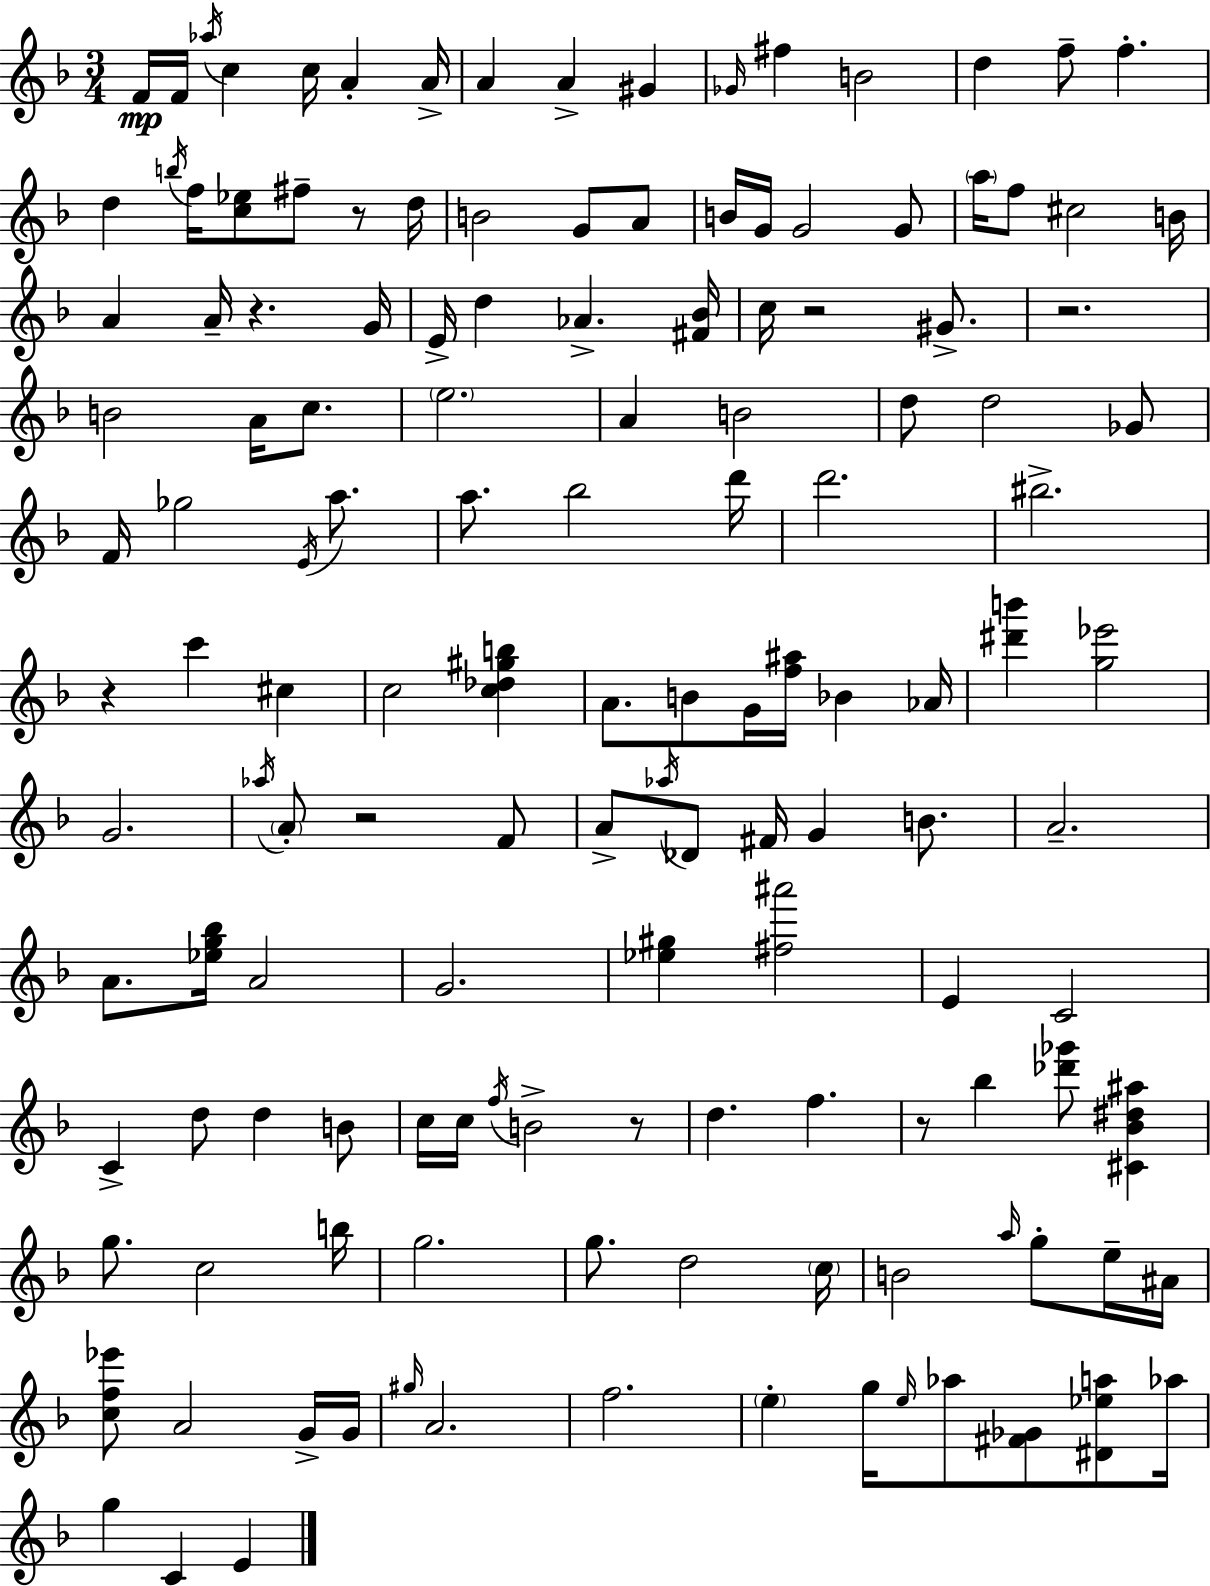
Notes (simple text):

F4/s F4/s {Ab5/s} C5/q C5/s A4/q A4/s A4/q A4/q G#4/q {Gb4/s} F#5/q B4/h D5/q F5/e F5/q. D5/q {B5/s} F5/s [C5,Eb5]/e F#5/e R/e D5/s B4/h G4/e A4/e B4/s G4/s G4/h G4/e A5/s F5/e C#5/h B4/s A4/q A4/s R/q. G4/s E4/s D5/q Ab4/q. [F#4,Bb4]/s C5/s R/h G#4/e. R/h. B4/h A4/s C5/e. E5/h. A4/q B4/h D5/e D5/h Gb4/e F4/s Gb5/h {E4/s} A5/e. A5/e. Bb5/h D6/s D6/h. B#5/h. R/q C6/q C#5/q C5/h [C5,Db5,G#5,B5]/q A4/e. B4/e G4/s [F5,A#5]/s Bb4/q Ab4/s [D#6,B6]/q [G5,Eb6]/h G4/h. {Ab5/s} A4/e R/h F4/e A4/e {Ab5/s} Db4/e F#4/s G4/q B4/e. A4/h. A4/e. [Eb5,G5,Bb5]/s A4/h G4/h. [Eb5,G#5]/q [F#5,A#6]/h E4/q C4/h C4/q D5/e D5/q B4/e C5/s C5/s {F5/s} B4/h R/e D5/q. F5/q. R/e Bb5/q [Db6,Gb6]/e [C#4,Bb4,D#5,A#5]/q G5/e. C5/h B5/s G5/h. G5/e. D5/h C5/s B4/h {A5/s} G5/e E5/s A#4/s [C5,F5,Eb6]/e A4/h G4/s G4/s {G#5/s} A4/h. F5/h. E5/q G5/s {E5/s} Ab5/e [F#4,Gb4]/e [D#4,Eb5,A5]/e Ab5/s G5/q C4/q E4/q